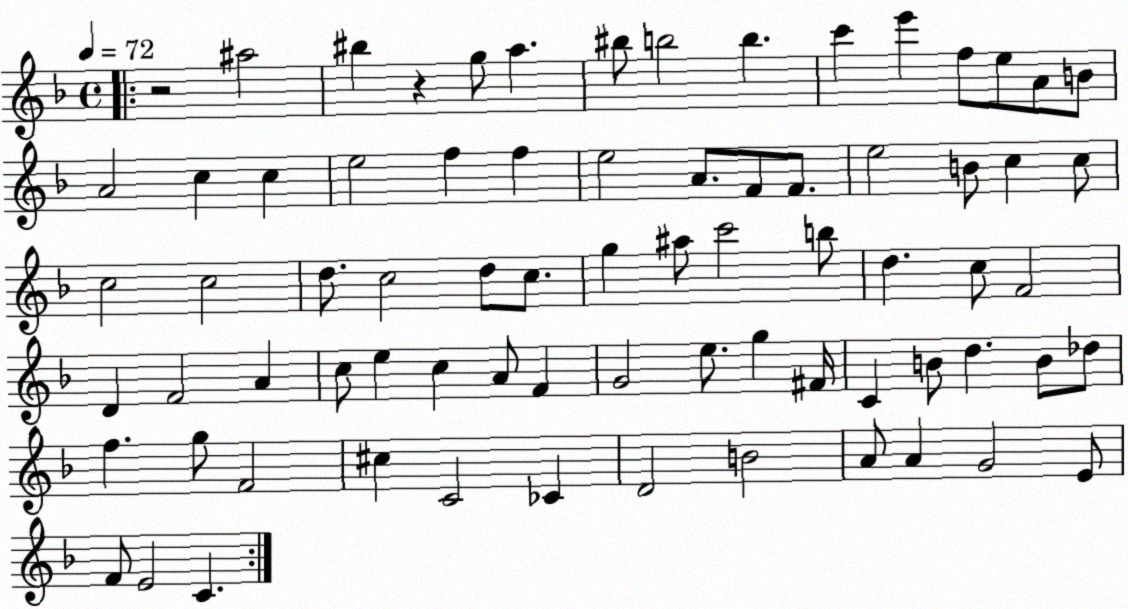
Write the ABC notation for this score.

X:1
T:
M:C
L:1/8
Q:1/4=72
K:F
|: z4 ^a4 | ^b2 z2 g a3 | ^b =b4 =b3 | c'2 e'2 f e A =B |
A4 c2 c2 | e4 f2 f2 | e4 A3/2 F F3/2 | e4 =B c2 c |
c4 c4 | d3/2 c4 d c3/2 | g2 ^a c'4 =b | d3 c F4 |
D2 F4 A2 | c e2 c2 A F2 | G4 e3/2 g2 ^F/2 | C2 =B d3 =B _d |
f3 g F4 | ^c2 =C4 _C2 | D4 =B4 | A A2 G4 E |
F E4 C3 :|